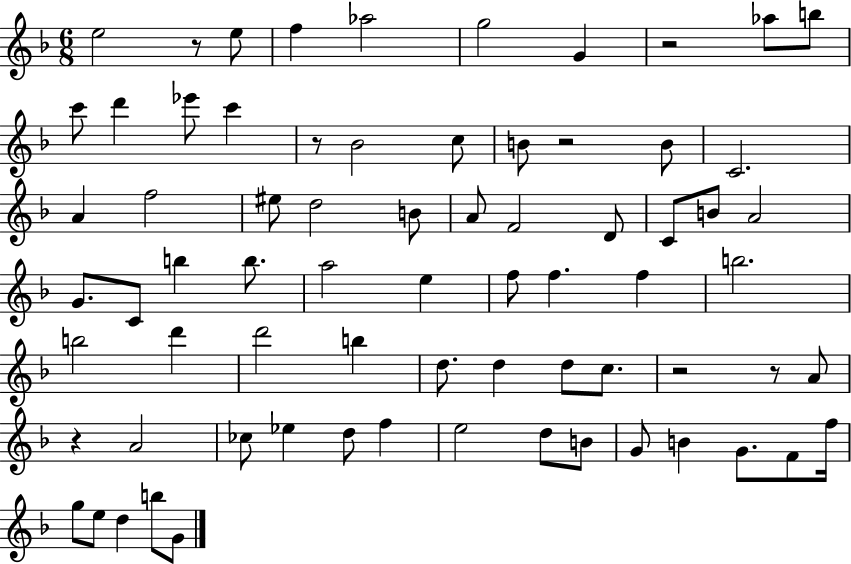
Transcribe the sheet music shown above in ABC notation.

X:1
T:
M:6/8
L:1/8
K:F
e4 z e | f2 _a4 | g4 G2 | z4 _a =b |
c' d'2 _e' c'2 | z B4 c | =B z4 =B | C6 |
A2 f4 | ^e d4 =B | A F4 D | C =B A4 |
G3/2 C =b2 =b3/2 | a4 e2 | f f3 f2 | =b6 |
=b4 d'2 | d'4 =b2 | d3/2 d2 d c3/2 | z4 z A |
z2 A4 | _c _e2 d f2 | e4 d =B | G =B2 G3/2 F f/2 |
g e d2 =b G |]